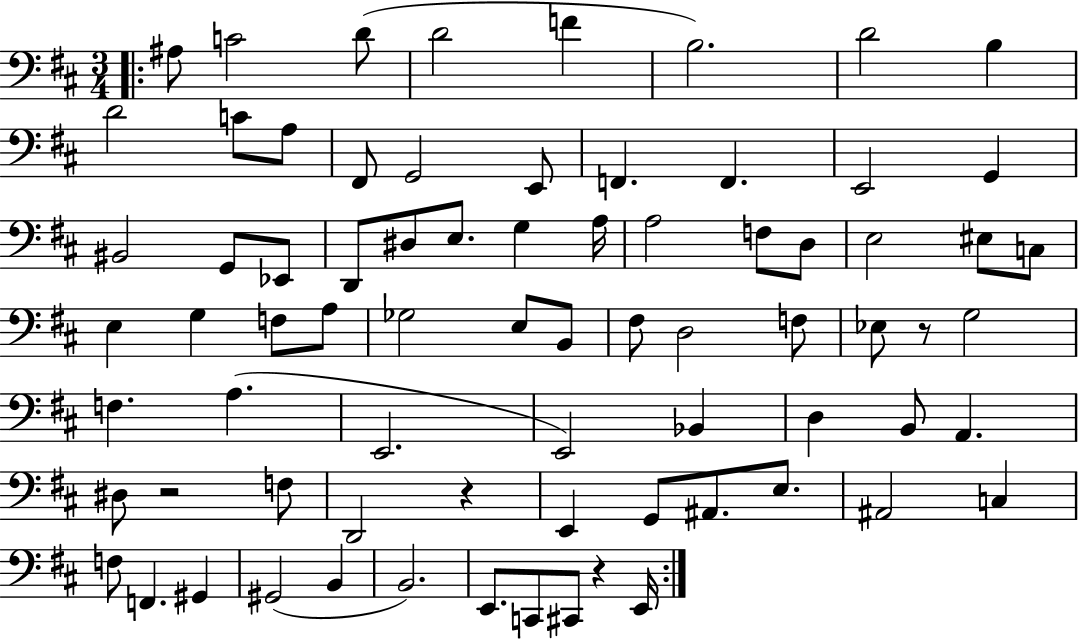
A#3/e C4/h D4/e D4/h F4/q B3/h. D4/h B3/q D4/h C4/e A3/e F#2/e G2/h E2/e F2/q. F2/q. E2/h G2/q B#2/h G2/e Eb2/e D2/e D#3/e E3/e. G3/q A3/s A3/h F3/e D3/e E3/h E#3/e C3/e E3/q G3/q F3/e A3/e Gb3/h E3/e B2/e F#3/e D3/h F3/e Eb3/e R/e G3/h F3/q. A3/q. E2/h. E2/h Bb2/q D3/q B2/e A2/q. D#3/e R/h F3/e D2/h R/q E2/q G2/e A#2/e. E3/e. A#2/h C3/q F3/e F2/q. G#2/q G#2/h B2/q B2/h. E2/e. C2/e C#2/e R/q E2/s